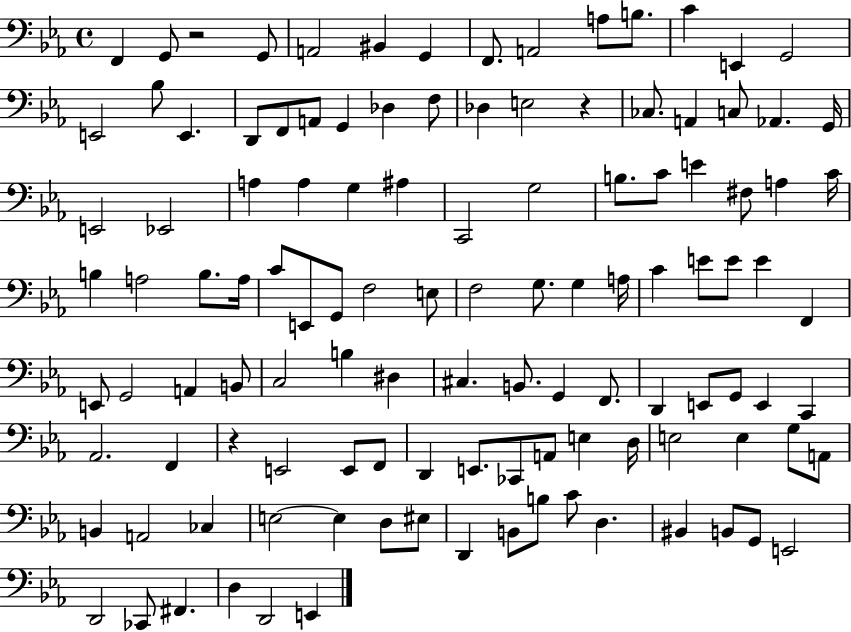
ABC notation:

X:1
T:
M:C
L:1/8
K:Eb clef=bass
F,,2 G,, z4 G,, | =A,,4 ^B,,2 G,,2 | F,,3/2 =A,,4 =A, =B,3/2 | C2 =E,,2 G,,4 |
=E,,4 B, =E,,3 | D,, F,, =A,, G,,2 _D,2 F, | _D,2 =E,4 z2 | _C,3/2 =A,,2 =C, _A,,3 G,,/2 |
=E,,4 _E,,4 | =A,2 =A,2 G,2 ^A,2 | C,,4 G,4 | =B,3/2 C =E2 ^F, =A,2 C/2 |
=B,2 =A,4 =B,3/2 =A,/2 | C =E,, G,, F,4 =E, | F,4 G,3/2 G,2 =A,/2 | C2 =E =E =E2 F,,2 |
=E,, G,,4 =A,,2 =B,, | C,4 =B,2 ^D,2 | ^C,3 =B,,3/2 G,,2 F,,3/2 | D,,2 =E,, G,, =E,,2 C,,2 |
A,,6 F,,2 | z2 =E,,4 =E,, F,, | D,,2 =E,,3/2 _C,, =A,, =E,2 D,/2 | =E,4 =E,2 G, =A,, |
=B,,2 =A,,4 _C,2 | =E,4- =E,2 D, ^E, | D,,2 =B,, =B, C D,3 | ^B,,2 =B,, G,, =E,,4 |
D,,4 _C,, ^F,,3 | D,2 D,,4 =E,,2 |]